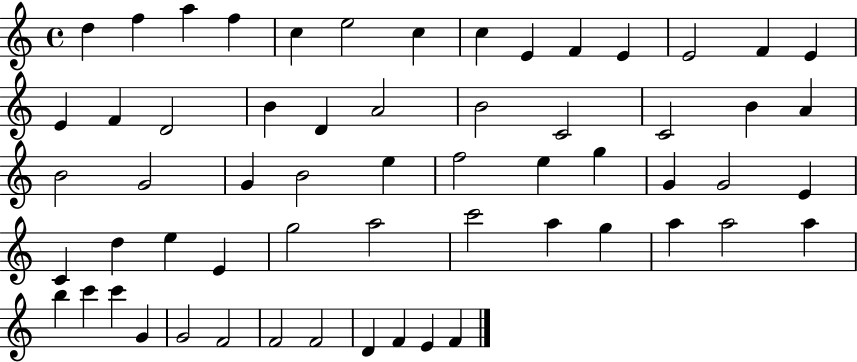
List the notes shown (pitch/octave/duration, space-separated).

D5/q F5/q A5/q F5/q C5/q E5/h C5/q C5/q E4/q F4/q E4/q E4/h F4/q E4/q E4/q F4/q D4/h B4/q D4/q A4/h B4/h C4/h C4/h B4/q A4/q B4/h G4/h G4/q B4/h E5/q F5/h E5/q G5/q G4/q G4/h E4/q C4/q D5/q E5/q E4/q G5/h A5/h C6/h A5/q G5/q A5/q A5/h A5/q B5/q C6/q C6/q G4/q G4/h F4/h F4/h F4/h D4/q F4/q E4/q F4/q